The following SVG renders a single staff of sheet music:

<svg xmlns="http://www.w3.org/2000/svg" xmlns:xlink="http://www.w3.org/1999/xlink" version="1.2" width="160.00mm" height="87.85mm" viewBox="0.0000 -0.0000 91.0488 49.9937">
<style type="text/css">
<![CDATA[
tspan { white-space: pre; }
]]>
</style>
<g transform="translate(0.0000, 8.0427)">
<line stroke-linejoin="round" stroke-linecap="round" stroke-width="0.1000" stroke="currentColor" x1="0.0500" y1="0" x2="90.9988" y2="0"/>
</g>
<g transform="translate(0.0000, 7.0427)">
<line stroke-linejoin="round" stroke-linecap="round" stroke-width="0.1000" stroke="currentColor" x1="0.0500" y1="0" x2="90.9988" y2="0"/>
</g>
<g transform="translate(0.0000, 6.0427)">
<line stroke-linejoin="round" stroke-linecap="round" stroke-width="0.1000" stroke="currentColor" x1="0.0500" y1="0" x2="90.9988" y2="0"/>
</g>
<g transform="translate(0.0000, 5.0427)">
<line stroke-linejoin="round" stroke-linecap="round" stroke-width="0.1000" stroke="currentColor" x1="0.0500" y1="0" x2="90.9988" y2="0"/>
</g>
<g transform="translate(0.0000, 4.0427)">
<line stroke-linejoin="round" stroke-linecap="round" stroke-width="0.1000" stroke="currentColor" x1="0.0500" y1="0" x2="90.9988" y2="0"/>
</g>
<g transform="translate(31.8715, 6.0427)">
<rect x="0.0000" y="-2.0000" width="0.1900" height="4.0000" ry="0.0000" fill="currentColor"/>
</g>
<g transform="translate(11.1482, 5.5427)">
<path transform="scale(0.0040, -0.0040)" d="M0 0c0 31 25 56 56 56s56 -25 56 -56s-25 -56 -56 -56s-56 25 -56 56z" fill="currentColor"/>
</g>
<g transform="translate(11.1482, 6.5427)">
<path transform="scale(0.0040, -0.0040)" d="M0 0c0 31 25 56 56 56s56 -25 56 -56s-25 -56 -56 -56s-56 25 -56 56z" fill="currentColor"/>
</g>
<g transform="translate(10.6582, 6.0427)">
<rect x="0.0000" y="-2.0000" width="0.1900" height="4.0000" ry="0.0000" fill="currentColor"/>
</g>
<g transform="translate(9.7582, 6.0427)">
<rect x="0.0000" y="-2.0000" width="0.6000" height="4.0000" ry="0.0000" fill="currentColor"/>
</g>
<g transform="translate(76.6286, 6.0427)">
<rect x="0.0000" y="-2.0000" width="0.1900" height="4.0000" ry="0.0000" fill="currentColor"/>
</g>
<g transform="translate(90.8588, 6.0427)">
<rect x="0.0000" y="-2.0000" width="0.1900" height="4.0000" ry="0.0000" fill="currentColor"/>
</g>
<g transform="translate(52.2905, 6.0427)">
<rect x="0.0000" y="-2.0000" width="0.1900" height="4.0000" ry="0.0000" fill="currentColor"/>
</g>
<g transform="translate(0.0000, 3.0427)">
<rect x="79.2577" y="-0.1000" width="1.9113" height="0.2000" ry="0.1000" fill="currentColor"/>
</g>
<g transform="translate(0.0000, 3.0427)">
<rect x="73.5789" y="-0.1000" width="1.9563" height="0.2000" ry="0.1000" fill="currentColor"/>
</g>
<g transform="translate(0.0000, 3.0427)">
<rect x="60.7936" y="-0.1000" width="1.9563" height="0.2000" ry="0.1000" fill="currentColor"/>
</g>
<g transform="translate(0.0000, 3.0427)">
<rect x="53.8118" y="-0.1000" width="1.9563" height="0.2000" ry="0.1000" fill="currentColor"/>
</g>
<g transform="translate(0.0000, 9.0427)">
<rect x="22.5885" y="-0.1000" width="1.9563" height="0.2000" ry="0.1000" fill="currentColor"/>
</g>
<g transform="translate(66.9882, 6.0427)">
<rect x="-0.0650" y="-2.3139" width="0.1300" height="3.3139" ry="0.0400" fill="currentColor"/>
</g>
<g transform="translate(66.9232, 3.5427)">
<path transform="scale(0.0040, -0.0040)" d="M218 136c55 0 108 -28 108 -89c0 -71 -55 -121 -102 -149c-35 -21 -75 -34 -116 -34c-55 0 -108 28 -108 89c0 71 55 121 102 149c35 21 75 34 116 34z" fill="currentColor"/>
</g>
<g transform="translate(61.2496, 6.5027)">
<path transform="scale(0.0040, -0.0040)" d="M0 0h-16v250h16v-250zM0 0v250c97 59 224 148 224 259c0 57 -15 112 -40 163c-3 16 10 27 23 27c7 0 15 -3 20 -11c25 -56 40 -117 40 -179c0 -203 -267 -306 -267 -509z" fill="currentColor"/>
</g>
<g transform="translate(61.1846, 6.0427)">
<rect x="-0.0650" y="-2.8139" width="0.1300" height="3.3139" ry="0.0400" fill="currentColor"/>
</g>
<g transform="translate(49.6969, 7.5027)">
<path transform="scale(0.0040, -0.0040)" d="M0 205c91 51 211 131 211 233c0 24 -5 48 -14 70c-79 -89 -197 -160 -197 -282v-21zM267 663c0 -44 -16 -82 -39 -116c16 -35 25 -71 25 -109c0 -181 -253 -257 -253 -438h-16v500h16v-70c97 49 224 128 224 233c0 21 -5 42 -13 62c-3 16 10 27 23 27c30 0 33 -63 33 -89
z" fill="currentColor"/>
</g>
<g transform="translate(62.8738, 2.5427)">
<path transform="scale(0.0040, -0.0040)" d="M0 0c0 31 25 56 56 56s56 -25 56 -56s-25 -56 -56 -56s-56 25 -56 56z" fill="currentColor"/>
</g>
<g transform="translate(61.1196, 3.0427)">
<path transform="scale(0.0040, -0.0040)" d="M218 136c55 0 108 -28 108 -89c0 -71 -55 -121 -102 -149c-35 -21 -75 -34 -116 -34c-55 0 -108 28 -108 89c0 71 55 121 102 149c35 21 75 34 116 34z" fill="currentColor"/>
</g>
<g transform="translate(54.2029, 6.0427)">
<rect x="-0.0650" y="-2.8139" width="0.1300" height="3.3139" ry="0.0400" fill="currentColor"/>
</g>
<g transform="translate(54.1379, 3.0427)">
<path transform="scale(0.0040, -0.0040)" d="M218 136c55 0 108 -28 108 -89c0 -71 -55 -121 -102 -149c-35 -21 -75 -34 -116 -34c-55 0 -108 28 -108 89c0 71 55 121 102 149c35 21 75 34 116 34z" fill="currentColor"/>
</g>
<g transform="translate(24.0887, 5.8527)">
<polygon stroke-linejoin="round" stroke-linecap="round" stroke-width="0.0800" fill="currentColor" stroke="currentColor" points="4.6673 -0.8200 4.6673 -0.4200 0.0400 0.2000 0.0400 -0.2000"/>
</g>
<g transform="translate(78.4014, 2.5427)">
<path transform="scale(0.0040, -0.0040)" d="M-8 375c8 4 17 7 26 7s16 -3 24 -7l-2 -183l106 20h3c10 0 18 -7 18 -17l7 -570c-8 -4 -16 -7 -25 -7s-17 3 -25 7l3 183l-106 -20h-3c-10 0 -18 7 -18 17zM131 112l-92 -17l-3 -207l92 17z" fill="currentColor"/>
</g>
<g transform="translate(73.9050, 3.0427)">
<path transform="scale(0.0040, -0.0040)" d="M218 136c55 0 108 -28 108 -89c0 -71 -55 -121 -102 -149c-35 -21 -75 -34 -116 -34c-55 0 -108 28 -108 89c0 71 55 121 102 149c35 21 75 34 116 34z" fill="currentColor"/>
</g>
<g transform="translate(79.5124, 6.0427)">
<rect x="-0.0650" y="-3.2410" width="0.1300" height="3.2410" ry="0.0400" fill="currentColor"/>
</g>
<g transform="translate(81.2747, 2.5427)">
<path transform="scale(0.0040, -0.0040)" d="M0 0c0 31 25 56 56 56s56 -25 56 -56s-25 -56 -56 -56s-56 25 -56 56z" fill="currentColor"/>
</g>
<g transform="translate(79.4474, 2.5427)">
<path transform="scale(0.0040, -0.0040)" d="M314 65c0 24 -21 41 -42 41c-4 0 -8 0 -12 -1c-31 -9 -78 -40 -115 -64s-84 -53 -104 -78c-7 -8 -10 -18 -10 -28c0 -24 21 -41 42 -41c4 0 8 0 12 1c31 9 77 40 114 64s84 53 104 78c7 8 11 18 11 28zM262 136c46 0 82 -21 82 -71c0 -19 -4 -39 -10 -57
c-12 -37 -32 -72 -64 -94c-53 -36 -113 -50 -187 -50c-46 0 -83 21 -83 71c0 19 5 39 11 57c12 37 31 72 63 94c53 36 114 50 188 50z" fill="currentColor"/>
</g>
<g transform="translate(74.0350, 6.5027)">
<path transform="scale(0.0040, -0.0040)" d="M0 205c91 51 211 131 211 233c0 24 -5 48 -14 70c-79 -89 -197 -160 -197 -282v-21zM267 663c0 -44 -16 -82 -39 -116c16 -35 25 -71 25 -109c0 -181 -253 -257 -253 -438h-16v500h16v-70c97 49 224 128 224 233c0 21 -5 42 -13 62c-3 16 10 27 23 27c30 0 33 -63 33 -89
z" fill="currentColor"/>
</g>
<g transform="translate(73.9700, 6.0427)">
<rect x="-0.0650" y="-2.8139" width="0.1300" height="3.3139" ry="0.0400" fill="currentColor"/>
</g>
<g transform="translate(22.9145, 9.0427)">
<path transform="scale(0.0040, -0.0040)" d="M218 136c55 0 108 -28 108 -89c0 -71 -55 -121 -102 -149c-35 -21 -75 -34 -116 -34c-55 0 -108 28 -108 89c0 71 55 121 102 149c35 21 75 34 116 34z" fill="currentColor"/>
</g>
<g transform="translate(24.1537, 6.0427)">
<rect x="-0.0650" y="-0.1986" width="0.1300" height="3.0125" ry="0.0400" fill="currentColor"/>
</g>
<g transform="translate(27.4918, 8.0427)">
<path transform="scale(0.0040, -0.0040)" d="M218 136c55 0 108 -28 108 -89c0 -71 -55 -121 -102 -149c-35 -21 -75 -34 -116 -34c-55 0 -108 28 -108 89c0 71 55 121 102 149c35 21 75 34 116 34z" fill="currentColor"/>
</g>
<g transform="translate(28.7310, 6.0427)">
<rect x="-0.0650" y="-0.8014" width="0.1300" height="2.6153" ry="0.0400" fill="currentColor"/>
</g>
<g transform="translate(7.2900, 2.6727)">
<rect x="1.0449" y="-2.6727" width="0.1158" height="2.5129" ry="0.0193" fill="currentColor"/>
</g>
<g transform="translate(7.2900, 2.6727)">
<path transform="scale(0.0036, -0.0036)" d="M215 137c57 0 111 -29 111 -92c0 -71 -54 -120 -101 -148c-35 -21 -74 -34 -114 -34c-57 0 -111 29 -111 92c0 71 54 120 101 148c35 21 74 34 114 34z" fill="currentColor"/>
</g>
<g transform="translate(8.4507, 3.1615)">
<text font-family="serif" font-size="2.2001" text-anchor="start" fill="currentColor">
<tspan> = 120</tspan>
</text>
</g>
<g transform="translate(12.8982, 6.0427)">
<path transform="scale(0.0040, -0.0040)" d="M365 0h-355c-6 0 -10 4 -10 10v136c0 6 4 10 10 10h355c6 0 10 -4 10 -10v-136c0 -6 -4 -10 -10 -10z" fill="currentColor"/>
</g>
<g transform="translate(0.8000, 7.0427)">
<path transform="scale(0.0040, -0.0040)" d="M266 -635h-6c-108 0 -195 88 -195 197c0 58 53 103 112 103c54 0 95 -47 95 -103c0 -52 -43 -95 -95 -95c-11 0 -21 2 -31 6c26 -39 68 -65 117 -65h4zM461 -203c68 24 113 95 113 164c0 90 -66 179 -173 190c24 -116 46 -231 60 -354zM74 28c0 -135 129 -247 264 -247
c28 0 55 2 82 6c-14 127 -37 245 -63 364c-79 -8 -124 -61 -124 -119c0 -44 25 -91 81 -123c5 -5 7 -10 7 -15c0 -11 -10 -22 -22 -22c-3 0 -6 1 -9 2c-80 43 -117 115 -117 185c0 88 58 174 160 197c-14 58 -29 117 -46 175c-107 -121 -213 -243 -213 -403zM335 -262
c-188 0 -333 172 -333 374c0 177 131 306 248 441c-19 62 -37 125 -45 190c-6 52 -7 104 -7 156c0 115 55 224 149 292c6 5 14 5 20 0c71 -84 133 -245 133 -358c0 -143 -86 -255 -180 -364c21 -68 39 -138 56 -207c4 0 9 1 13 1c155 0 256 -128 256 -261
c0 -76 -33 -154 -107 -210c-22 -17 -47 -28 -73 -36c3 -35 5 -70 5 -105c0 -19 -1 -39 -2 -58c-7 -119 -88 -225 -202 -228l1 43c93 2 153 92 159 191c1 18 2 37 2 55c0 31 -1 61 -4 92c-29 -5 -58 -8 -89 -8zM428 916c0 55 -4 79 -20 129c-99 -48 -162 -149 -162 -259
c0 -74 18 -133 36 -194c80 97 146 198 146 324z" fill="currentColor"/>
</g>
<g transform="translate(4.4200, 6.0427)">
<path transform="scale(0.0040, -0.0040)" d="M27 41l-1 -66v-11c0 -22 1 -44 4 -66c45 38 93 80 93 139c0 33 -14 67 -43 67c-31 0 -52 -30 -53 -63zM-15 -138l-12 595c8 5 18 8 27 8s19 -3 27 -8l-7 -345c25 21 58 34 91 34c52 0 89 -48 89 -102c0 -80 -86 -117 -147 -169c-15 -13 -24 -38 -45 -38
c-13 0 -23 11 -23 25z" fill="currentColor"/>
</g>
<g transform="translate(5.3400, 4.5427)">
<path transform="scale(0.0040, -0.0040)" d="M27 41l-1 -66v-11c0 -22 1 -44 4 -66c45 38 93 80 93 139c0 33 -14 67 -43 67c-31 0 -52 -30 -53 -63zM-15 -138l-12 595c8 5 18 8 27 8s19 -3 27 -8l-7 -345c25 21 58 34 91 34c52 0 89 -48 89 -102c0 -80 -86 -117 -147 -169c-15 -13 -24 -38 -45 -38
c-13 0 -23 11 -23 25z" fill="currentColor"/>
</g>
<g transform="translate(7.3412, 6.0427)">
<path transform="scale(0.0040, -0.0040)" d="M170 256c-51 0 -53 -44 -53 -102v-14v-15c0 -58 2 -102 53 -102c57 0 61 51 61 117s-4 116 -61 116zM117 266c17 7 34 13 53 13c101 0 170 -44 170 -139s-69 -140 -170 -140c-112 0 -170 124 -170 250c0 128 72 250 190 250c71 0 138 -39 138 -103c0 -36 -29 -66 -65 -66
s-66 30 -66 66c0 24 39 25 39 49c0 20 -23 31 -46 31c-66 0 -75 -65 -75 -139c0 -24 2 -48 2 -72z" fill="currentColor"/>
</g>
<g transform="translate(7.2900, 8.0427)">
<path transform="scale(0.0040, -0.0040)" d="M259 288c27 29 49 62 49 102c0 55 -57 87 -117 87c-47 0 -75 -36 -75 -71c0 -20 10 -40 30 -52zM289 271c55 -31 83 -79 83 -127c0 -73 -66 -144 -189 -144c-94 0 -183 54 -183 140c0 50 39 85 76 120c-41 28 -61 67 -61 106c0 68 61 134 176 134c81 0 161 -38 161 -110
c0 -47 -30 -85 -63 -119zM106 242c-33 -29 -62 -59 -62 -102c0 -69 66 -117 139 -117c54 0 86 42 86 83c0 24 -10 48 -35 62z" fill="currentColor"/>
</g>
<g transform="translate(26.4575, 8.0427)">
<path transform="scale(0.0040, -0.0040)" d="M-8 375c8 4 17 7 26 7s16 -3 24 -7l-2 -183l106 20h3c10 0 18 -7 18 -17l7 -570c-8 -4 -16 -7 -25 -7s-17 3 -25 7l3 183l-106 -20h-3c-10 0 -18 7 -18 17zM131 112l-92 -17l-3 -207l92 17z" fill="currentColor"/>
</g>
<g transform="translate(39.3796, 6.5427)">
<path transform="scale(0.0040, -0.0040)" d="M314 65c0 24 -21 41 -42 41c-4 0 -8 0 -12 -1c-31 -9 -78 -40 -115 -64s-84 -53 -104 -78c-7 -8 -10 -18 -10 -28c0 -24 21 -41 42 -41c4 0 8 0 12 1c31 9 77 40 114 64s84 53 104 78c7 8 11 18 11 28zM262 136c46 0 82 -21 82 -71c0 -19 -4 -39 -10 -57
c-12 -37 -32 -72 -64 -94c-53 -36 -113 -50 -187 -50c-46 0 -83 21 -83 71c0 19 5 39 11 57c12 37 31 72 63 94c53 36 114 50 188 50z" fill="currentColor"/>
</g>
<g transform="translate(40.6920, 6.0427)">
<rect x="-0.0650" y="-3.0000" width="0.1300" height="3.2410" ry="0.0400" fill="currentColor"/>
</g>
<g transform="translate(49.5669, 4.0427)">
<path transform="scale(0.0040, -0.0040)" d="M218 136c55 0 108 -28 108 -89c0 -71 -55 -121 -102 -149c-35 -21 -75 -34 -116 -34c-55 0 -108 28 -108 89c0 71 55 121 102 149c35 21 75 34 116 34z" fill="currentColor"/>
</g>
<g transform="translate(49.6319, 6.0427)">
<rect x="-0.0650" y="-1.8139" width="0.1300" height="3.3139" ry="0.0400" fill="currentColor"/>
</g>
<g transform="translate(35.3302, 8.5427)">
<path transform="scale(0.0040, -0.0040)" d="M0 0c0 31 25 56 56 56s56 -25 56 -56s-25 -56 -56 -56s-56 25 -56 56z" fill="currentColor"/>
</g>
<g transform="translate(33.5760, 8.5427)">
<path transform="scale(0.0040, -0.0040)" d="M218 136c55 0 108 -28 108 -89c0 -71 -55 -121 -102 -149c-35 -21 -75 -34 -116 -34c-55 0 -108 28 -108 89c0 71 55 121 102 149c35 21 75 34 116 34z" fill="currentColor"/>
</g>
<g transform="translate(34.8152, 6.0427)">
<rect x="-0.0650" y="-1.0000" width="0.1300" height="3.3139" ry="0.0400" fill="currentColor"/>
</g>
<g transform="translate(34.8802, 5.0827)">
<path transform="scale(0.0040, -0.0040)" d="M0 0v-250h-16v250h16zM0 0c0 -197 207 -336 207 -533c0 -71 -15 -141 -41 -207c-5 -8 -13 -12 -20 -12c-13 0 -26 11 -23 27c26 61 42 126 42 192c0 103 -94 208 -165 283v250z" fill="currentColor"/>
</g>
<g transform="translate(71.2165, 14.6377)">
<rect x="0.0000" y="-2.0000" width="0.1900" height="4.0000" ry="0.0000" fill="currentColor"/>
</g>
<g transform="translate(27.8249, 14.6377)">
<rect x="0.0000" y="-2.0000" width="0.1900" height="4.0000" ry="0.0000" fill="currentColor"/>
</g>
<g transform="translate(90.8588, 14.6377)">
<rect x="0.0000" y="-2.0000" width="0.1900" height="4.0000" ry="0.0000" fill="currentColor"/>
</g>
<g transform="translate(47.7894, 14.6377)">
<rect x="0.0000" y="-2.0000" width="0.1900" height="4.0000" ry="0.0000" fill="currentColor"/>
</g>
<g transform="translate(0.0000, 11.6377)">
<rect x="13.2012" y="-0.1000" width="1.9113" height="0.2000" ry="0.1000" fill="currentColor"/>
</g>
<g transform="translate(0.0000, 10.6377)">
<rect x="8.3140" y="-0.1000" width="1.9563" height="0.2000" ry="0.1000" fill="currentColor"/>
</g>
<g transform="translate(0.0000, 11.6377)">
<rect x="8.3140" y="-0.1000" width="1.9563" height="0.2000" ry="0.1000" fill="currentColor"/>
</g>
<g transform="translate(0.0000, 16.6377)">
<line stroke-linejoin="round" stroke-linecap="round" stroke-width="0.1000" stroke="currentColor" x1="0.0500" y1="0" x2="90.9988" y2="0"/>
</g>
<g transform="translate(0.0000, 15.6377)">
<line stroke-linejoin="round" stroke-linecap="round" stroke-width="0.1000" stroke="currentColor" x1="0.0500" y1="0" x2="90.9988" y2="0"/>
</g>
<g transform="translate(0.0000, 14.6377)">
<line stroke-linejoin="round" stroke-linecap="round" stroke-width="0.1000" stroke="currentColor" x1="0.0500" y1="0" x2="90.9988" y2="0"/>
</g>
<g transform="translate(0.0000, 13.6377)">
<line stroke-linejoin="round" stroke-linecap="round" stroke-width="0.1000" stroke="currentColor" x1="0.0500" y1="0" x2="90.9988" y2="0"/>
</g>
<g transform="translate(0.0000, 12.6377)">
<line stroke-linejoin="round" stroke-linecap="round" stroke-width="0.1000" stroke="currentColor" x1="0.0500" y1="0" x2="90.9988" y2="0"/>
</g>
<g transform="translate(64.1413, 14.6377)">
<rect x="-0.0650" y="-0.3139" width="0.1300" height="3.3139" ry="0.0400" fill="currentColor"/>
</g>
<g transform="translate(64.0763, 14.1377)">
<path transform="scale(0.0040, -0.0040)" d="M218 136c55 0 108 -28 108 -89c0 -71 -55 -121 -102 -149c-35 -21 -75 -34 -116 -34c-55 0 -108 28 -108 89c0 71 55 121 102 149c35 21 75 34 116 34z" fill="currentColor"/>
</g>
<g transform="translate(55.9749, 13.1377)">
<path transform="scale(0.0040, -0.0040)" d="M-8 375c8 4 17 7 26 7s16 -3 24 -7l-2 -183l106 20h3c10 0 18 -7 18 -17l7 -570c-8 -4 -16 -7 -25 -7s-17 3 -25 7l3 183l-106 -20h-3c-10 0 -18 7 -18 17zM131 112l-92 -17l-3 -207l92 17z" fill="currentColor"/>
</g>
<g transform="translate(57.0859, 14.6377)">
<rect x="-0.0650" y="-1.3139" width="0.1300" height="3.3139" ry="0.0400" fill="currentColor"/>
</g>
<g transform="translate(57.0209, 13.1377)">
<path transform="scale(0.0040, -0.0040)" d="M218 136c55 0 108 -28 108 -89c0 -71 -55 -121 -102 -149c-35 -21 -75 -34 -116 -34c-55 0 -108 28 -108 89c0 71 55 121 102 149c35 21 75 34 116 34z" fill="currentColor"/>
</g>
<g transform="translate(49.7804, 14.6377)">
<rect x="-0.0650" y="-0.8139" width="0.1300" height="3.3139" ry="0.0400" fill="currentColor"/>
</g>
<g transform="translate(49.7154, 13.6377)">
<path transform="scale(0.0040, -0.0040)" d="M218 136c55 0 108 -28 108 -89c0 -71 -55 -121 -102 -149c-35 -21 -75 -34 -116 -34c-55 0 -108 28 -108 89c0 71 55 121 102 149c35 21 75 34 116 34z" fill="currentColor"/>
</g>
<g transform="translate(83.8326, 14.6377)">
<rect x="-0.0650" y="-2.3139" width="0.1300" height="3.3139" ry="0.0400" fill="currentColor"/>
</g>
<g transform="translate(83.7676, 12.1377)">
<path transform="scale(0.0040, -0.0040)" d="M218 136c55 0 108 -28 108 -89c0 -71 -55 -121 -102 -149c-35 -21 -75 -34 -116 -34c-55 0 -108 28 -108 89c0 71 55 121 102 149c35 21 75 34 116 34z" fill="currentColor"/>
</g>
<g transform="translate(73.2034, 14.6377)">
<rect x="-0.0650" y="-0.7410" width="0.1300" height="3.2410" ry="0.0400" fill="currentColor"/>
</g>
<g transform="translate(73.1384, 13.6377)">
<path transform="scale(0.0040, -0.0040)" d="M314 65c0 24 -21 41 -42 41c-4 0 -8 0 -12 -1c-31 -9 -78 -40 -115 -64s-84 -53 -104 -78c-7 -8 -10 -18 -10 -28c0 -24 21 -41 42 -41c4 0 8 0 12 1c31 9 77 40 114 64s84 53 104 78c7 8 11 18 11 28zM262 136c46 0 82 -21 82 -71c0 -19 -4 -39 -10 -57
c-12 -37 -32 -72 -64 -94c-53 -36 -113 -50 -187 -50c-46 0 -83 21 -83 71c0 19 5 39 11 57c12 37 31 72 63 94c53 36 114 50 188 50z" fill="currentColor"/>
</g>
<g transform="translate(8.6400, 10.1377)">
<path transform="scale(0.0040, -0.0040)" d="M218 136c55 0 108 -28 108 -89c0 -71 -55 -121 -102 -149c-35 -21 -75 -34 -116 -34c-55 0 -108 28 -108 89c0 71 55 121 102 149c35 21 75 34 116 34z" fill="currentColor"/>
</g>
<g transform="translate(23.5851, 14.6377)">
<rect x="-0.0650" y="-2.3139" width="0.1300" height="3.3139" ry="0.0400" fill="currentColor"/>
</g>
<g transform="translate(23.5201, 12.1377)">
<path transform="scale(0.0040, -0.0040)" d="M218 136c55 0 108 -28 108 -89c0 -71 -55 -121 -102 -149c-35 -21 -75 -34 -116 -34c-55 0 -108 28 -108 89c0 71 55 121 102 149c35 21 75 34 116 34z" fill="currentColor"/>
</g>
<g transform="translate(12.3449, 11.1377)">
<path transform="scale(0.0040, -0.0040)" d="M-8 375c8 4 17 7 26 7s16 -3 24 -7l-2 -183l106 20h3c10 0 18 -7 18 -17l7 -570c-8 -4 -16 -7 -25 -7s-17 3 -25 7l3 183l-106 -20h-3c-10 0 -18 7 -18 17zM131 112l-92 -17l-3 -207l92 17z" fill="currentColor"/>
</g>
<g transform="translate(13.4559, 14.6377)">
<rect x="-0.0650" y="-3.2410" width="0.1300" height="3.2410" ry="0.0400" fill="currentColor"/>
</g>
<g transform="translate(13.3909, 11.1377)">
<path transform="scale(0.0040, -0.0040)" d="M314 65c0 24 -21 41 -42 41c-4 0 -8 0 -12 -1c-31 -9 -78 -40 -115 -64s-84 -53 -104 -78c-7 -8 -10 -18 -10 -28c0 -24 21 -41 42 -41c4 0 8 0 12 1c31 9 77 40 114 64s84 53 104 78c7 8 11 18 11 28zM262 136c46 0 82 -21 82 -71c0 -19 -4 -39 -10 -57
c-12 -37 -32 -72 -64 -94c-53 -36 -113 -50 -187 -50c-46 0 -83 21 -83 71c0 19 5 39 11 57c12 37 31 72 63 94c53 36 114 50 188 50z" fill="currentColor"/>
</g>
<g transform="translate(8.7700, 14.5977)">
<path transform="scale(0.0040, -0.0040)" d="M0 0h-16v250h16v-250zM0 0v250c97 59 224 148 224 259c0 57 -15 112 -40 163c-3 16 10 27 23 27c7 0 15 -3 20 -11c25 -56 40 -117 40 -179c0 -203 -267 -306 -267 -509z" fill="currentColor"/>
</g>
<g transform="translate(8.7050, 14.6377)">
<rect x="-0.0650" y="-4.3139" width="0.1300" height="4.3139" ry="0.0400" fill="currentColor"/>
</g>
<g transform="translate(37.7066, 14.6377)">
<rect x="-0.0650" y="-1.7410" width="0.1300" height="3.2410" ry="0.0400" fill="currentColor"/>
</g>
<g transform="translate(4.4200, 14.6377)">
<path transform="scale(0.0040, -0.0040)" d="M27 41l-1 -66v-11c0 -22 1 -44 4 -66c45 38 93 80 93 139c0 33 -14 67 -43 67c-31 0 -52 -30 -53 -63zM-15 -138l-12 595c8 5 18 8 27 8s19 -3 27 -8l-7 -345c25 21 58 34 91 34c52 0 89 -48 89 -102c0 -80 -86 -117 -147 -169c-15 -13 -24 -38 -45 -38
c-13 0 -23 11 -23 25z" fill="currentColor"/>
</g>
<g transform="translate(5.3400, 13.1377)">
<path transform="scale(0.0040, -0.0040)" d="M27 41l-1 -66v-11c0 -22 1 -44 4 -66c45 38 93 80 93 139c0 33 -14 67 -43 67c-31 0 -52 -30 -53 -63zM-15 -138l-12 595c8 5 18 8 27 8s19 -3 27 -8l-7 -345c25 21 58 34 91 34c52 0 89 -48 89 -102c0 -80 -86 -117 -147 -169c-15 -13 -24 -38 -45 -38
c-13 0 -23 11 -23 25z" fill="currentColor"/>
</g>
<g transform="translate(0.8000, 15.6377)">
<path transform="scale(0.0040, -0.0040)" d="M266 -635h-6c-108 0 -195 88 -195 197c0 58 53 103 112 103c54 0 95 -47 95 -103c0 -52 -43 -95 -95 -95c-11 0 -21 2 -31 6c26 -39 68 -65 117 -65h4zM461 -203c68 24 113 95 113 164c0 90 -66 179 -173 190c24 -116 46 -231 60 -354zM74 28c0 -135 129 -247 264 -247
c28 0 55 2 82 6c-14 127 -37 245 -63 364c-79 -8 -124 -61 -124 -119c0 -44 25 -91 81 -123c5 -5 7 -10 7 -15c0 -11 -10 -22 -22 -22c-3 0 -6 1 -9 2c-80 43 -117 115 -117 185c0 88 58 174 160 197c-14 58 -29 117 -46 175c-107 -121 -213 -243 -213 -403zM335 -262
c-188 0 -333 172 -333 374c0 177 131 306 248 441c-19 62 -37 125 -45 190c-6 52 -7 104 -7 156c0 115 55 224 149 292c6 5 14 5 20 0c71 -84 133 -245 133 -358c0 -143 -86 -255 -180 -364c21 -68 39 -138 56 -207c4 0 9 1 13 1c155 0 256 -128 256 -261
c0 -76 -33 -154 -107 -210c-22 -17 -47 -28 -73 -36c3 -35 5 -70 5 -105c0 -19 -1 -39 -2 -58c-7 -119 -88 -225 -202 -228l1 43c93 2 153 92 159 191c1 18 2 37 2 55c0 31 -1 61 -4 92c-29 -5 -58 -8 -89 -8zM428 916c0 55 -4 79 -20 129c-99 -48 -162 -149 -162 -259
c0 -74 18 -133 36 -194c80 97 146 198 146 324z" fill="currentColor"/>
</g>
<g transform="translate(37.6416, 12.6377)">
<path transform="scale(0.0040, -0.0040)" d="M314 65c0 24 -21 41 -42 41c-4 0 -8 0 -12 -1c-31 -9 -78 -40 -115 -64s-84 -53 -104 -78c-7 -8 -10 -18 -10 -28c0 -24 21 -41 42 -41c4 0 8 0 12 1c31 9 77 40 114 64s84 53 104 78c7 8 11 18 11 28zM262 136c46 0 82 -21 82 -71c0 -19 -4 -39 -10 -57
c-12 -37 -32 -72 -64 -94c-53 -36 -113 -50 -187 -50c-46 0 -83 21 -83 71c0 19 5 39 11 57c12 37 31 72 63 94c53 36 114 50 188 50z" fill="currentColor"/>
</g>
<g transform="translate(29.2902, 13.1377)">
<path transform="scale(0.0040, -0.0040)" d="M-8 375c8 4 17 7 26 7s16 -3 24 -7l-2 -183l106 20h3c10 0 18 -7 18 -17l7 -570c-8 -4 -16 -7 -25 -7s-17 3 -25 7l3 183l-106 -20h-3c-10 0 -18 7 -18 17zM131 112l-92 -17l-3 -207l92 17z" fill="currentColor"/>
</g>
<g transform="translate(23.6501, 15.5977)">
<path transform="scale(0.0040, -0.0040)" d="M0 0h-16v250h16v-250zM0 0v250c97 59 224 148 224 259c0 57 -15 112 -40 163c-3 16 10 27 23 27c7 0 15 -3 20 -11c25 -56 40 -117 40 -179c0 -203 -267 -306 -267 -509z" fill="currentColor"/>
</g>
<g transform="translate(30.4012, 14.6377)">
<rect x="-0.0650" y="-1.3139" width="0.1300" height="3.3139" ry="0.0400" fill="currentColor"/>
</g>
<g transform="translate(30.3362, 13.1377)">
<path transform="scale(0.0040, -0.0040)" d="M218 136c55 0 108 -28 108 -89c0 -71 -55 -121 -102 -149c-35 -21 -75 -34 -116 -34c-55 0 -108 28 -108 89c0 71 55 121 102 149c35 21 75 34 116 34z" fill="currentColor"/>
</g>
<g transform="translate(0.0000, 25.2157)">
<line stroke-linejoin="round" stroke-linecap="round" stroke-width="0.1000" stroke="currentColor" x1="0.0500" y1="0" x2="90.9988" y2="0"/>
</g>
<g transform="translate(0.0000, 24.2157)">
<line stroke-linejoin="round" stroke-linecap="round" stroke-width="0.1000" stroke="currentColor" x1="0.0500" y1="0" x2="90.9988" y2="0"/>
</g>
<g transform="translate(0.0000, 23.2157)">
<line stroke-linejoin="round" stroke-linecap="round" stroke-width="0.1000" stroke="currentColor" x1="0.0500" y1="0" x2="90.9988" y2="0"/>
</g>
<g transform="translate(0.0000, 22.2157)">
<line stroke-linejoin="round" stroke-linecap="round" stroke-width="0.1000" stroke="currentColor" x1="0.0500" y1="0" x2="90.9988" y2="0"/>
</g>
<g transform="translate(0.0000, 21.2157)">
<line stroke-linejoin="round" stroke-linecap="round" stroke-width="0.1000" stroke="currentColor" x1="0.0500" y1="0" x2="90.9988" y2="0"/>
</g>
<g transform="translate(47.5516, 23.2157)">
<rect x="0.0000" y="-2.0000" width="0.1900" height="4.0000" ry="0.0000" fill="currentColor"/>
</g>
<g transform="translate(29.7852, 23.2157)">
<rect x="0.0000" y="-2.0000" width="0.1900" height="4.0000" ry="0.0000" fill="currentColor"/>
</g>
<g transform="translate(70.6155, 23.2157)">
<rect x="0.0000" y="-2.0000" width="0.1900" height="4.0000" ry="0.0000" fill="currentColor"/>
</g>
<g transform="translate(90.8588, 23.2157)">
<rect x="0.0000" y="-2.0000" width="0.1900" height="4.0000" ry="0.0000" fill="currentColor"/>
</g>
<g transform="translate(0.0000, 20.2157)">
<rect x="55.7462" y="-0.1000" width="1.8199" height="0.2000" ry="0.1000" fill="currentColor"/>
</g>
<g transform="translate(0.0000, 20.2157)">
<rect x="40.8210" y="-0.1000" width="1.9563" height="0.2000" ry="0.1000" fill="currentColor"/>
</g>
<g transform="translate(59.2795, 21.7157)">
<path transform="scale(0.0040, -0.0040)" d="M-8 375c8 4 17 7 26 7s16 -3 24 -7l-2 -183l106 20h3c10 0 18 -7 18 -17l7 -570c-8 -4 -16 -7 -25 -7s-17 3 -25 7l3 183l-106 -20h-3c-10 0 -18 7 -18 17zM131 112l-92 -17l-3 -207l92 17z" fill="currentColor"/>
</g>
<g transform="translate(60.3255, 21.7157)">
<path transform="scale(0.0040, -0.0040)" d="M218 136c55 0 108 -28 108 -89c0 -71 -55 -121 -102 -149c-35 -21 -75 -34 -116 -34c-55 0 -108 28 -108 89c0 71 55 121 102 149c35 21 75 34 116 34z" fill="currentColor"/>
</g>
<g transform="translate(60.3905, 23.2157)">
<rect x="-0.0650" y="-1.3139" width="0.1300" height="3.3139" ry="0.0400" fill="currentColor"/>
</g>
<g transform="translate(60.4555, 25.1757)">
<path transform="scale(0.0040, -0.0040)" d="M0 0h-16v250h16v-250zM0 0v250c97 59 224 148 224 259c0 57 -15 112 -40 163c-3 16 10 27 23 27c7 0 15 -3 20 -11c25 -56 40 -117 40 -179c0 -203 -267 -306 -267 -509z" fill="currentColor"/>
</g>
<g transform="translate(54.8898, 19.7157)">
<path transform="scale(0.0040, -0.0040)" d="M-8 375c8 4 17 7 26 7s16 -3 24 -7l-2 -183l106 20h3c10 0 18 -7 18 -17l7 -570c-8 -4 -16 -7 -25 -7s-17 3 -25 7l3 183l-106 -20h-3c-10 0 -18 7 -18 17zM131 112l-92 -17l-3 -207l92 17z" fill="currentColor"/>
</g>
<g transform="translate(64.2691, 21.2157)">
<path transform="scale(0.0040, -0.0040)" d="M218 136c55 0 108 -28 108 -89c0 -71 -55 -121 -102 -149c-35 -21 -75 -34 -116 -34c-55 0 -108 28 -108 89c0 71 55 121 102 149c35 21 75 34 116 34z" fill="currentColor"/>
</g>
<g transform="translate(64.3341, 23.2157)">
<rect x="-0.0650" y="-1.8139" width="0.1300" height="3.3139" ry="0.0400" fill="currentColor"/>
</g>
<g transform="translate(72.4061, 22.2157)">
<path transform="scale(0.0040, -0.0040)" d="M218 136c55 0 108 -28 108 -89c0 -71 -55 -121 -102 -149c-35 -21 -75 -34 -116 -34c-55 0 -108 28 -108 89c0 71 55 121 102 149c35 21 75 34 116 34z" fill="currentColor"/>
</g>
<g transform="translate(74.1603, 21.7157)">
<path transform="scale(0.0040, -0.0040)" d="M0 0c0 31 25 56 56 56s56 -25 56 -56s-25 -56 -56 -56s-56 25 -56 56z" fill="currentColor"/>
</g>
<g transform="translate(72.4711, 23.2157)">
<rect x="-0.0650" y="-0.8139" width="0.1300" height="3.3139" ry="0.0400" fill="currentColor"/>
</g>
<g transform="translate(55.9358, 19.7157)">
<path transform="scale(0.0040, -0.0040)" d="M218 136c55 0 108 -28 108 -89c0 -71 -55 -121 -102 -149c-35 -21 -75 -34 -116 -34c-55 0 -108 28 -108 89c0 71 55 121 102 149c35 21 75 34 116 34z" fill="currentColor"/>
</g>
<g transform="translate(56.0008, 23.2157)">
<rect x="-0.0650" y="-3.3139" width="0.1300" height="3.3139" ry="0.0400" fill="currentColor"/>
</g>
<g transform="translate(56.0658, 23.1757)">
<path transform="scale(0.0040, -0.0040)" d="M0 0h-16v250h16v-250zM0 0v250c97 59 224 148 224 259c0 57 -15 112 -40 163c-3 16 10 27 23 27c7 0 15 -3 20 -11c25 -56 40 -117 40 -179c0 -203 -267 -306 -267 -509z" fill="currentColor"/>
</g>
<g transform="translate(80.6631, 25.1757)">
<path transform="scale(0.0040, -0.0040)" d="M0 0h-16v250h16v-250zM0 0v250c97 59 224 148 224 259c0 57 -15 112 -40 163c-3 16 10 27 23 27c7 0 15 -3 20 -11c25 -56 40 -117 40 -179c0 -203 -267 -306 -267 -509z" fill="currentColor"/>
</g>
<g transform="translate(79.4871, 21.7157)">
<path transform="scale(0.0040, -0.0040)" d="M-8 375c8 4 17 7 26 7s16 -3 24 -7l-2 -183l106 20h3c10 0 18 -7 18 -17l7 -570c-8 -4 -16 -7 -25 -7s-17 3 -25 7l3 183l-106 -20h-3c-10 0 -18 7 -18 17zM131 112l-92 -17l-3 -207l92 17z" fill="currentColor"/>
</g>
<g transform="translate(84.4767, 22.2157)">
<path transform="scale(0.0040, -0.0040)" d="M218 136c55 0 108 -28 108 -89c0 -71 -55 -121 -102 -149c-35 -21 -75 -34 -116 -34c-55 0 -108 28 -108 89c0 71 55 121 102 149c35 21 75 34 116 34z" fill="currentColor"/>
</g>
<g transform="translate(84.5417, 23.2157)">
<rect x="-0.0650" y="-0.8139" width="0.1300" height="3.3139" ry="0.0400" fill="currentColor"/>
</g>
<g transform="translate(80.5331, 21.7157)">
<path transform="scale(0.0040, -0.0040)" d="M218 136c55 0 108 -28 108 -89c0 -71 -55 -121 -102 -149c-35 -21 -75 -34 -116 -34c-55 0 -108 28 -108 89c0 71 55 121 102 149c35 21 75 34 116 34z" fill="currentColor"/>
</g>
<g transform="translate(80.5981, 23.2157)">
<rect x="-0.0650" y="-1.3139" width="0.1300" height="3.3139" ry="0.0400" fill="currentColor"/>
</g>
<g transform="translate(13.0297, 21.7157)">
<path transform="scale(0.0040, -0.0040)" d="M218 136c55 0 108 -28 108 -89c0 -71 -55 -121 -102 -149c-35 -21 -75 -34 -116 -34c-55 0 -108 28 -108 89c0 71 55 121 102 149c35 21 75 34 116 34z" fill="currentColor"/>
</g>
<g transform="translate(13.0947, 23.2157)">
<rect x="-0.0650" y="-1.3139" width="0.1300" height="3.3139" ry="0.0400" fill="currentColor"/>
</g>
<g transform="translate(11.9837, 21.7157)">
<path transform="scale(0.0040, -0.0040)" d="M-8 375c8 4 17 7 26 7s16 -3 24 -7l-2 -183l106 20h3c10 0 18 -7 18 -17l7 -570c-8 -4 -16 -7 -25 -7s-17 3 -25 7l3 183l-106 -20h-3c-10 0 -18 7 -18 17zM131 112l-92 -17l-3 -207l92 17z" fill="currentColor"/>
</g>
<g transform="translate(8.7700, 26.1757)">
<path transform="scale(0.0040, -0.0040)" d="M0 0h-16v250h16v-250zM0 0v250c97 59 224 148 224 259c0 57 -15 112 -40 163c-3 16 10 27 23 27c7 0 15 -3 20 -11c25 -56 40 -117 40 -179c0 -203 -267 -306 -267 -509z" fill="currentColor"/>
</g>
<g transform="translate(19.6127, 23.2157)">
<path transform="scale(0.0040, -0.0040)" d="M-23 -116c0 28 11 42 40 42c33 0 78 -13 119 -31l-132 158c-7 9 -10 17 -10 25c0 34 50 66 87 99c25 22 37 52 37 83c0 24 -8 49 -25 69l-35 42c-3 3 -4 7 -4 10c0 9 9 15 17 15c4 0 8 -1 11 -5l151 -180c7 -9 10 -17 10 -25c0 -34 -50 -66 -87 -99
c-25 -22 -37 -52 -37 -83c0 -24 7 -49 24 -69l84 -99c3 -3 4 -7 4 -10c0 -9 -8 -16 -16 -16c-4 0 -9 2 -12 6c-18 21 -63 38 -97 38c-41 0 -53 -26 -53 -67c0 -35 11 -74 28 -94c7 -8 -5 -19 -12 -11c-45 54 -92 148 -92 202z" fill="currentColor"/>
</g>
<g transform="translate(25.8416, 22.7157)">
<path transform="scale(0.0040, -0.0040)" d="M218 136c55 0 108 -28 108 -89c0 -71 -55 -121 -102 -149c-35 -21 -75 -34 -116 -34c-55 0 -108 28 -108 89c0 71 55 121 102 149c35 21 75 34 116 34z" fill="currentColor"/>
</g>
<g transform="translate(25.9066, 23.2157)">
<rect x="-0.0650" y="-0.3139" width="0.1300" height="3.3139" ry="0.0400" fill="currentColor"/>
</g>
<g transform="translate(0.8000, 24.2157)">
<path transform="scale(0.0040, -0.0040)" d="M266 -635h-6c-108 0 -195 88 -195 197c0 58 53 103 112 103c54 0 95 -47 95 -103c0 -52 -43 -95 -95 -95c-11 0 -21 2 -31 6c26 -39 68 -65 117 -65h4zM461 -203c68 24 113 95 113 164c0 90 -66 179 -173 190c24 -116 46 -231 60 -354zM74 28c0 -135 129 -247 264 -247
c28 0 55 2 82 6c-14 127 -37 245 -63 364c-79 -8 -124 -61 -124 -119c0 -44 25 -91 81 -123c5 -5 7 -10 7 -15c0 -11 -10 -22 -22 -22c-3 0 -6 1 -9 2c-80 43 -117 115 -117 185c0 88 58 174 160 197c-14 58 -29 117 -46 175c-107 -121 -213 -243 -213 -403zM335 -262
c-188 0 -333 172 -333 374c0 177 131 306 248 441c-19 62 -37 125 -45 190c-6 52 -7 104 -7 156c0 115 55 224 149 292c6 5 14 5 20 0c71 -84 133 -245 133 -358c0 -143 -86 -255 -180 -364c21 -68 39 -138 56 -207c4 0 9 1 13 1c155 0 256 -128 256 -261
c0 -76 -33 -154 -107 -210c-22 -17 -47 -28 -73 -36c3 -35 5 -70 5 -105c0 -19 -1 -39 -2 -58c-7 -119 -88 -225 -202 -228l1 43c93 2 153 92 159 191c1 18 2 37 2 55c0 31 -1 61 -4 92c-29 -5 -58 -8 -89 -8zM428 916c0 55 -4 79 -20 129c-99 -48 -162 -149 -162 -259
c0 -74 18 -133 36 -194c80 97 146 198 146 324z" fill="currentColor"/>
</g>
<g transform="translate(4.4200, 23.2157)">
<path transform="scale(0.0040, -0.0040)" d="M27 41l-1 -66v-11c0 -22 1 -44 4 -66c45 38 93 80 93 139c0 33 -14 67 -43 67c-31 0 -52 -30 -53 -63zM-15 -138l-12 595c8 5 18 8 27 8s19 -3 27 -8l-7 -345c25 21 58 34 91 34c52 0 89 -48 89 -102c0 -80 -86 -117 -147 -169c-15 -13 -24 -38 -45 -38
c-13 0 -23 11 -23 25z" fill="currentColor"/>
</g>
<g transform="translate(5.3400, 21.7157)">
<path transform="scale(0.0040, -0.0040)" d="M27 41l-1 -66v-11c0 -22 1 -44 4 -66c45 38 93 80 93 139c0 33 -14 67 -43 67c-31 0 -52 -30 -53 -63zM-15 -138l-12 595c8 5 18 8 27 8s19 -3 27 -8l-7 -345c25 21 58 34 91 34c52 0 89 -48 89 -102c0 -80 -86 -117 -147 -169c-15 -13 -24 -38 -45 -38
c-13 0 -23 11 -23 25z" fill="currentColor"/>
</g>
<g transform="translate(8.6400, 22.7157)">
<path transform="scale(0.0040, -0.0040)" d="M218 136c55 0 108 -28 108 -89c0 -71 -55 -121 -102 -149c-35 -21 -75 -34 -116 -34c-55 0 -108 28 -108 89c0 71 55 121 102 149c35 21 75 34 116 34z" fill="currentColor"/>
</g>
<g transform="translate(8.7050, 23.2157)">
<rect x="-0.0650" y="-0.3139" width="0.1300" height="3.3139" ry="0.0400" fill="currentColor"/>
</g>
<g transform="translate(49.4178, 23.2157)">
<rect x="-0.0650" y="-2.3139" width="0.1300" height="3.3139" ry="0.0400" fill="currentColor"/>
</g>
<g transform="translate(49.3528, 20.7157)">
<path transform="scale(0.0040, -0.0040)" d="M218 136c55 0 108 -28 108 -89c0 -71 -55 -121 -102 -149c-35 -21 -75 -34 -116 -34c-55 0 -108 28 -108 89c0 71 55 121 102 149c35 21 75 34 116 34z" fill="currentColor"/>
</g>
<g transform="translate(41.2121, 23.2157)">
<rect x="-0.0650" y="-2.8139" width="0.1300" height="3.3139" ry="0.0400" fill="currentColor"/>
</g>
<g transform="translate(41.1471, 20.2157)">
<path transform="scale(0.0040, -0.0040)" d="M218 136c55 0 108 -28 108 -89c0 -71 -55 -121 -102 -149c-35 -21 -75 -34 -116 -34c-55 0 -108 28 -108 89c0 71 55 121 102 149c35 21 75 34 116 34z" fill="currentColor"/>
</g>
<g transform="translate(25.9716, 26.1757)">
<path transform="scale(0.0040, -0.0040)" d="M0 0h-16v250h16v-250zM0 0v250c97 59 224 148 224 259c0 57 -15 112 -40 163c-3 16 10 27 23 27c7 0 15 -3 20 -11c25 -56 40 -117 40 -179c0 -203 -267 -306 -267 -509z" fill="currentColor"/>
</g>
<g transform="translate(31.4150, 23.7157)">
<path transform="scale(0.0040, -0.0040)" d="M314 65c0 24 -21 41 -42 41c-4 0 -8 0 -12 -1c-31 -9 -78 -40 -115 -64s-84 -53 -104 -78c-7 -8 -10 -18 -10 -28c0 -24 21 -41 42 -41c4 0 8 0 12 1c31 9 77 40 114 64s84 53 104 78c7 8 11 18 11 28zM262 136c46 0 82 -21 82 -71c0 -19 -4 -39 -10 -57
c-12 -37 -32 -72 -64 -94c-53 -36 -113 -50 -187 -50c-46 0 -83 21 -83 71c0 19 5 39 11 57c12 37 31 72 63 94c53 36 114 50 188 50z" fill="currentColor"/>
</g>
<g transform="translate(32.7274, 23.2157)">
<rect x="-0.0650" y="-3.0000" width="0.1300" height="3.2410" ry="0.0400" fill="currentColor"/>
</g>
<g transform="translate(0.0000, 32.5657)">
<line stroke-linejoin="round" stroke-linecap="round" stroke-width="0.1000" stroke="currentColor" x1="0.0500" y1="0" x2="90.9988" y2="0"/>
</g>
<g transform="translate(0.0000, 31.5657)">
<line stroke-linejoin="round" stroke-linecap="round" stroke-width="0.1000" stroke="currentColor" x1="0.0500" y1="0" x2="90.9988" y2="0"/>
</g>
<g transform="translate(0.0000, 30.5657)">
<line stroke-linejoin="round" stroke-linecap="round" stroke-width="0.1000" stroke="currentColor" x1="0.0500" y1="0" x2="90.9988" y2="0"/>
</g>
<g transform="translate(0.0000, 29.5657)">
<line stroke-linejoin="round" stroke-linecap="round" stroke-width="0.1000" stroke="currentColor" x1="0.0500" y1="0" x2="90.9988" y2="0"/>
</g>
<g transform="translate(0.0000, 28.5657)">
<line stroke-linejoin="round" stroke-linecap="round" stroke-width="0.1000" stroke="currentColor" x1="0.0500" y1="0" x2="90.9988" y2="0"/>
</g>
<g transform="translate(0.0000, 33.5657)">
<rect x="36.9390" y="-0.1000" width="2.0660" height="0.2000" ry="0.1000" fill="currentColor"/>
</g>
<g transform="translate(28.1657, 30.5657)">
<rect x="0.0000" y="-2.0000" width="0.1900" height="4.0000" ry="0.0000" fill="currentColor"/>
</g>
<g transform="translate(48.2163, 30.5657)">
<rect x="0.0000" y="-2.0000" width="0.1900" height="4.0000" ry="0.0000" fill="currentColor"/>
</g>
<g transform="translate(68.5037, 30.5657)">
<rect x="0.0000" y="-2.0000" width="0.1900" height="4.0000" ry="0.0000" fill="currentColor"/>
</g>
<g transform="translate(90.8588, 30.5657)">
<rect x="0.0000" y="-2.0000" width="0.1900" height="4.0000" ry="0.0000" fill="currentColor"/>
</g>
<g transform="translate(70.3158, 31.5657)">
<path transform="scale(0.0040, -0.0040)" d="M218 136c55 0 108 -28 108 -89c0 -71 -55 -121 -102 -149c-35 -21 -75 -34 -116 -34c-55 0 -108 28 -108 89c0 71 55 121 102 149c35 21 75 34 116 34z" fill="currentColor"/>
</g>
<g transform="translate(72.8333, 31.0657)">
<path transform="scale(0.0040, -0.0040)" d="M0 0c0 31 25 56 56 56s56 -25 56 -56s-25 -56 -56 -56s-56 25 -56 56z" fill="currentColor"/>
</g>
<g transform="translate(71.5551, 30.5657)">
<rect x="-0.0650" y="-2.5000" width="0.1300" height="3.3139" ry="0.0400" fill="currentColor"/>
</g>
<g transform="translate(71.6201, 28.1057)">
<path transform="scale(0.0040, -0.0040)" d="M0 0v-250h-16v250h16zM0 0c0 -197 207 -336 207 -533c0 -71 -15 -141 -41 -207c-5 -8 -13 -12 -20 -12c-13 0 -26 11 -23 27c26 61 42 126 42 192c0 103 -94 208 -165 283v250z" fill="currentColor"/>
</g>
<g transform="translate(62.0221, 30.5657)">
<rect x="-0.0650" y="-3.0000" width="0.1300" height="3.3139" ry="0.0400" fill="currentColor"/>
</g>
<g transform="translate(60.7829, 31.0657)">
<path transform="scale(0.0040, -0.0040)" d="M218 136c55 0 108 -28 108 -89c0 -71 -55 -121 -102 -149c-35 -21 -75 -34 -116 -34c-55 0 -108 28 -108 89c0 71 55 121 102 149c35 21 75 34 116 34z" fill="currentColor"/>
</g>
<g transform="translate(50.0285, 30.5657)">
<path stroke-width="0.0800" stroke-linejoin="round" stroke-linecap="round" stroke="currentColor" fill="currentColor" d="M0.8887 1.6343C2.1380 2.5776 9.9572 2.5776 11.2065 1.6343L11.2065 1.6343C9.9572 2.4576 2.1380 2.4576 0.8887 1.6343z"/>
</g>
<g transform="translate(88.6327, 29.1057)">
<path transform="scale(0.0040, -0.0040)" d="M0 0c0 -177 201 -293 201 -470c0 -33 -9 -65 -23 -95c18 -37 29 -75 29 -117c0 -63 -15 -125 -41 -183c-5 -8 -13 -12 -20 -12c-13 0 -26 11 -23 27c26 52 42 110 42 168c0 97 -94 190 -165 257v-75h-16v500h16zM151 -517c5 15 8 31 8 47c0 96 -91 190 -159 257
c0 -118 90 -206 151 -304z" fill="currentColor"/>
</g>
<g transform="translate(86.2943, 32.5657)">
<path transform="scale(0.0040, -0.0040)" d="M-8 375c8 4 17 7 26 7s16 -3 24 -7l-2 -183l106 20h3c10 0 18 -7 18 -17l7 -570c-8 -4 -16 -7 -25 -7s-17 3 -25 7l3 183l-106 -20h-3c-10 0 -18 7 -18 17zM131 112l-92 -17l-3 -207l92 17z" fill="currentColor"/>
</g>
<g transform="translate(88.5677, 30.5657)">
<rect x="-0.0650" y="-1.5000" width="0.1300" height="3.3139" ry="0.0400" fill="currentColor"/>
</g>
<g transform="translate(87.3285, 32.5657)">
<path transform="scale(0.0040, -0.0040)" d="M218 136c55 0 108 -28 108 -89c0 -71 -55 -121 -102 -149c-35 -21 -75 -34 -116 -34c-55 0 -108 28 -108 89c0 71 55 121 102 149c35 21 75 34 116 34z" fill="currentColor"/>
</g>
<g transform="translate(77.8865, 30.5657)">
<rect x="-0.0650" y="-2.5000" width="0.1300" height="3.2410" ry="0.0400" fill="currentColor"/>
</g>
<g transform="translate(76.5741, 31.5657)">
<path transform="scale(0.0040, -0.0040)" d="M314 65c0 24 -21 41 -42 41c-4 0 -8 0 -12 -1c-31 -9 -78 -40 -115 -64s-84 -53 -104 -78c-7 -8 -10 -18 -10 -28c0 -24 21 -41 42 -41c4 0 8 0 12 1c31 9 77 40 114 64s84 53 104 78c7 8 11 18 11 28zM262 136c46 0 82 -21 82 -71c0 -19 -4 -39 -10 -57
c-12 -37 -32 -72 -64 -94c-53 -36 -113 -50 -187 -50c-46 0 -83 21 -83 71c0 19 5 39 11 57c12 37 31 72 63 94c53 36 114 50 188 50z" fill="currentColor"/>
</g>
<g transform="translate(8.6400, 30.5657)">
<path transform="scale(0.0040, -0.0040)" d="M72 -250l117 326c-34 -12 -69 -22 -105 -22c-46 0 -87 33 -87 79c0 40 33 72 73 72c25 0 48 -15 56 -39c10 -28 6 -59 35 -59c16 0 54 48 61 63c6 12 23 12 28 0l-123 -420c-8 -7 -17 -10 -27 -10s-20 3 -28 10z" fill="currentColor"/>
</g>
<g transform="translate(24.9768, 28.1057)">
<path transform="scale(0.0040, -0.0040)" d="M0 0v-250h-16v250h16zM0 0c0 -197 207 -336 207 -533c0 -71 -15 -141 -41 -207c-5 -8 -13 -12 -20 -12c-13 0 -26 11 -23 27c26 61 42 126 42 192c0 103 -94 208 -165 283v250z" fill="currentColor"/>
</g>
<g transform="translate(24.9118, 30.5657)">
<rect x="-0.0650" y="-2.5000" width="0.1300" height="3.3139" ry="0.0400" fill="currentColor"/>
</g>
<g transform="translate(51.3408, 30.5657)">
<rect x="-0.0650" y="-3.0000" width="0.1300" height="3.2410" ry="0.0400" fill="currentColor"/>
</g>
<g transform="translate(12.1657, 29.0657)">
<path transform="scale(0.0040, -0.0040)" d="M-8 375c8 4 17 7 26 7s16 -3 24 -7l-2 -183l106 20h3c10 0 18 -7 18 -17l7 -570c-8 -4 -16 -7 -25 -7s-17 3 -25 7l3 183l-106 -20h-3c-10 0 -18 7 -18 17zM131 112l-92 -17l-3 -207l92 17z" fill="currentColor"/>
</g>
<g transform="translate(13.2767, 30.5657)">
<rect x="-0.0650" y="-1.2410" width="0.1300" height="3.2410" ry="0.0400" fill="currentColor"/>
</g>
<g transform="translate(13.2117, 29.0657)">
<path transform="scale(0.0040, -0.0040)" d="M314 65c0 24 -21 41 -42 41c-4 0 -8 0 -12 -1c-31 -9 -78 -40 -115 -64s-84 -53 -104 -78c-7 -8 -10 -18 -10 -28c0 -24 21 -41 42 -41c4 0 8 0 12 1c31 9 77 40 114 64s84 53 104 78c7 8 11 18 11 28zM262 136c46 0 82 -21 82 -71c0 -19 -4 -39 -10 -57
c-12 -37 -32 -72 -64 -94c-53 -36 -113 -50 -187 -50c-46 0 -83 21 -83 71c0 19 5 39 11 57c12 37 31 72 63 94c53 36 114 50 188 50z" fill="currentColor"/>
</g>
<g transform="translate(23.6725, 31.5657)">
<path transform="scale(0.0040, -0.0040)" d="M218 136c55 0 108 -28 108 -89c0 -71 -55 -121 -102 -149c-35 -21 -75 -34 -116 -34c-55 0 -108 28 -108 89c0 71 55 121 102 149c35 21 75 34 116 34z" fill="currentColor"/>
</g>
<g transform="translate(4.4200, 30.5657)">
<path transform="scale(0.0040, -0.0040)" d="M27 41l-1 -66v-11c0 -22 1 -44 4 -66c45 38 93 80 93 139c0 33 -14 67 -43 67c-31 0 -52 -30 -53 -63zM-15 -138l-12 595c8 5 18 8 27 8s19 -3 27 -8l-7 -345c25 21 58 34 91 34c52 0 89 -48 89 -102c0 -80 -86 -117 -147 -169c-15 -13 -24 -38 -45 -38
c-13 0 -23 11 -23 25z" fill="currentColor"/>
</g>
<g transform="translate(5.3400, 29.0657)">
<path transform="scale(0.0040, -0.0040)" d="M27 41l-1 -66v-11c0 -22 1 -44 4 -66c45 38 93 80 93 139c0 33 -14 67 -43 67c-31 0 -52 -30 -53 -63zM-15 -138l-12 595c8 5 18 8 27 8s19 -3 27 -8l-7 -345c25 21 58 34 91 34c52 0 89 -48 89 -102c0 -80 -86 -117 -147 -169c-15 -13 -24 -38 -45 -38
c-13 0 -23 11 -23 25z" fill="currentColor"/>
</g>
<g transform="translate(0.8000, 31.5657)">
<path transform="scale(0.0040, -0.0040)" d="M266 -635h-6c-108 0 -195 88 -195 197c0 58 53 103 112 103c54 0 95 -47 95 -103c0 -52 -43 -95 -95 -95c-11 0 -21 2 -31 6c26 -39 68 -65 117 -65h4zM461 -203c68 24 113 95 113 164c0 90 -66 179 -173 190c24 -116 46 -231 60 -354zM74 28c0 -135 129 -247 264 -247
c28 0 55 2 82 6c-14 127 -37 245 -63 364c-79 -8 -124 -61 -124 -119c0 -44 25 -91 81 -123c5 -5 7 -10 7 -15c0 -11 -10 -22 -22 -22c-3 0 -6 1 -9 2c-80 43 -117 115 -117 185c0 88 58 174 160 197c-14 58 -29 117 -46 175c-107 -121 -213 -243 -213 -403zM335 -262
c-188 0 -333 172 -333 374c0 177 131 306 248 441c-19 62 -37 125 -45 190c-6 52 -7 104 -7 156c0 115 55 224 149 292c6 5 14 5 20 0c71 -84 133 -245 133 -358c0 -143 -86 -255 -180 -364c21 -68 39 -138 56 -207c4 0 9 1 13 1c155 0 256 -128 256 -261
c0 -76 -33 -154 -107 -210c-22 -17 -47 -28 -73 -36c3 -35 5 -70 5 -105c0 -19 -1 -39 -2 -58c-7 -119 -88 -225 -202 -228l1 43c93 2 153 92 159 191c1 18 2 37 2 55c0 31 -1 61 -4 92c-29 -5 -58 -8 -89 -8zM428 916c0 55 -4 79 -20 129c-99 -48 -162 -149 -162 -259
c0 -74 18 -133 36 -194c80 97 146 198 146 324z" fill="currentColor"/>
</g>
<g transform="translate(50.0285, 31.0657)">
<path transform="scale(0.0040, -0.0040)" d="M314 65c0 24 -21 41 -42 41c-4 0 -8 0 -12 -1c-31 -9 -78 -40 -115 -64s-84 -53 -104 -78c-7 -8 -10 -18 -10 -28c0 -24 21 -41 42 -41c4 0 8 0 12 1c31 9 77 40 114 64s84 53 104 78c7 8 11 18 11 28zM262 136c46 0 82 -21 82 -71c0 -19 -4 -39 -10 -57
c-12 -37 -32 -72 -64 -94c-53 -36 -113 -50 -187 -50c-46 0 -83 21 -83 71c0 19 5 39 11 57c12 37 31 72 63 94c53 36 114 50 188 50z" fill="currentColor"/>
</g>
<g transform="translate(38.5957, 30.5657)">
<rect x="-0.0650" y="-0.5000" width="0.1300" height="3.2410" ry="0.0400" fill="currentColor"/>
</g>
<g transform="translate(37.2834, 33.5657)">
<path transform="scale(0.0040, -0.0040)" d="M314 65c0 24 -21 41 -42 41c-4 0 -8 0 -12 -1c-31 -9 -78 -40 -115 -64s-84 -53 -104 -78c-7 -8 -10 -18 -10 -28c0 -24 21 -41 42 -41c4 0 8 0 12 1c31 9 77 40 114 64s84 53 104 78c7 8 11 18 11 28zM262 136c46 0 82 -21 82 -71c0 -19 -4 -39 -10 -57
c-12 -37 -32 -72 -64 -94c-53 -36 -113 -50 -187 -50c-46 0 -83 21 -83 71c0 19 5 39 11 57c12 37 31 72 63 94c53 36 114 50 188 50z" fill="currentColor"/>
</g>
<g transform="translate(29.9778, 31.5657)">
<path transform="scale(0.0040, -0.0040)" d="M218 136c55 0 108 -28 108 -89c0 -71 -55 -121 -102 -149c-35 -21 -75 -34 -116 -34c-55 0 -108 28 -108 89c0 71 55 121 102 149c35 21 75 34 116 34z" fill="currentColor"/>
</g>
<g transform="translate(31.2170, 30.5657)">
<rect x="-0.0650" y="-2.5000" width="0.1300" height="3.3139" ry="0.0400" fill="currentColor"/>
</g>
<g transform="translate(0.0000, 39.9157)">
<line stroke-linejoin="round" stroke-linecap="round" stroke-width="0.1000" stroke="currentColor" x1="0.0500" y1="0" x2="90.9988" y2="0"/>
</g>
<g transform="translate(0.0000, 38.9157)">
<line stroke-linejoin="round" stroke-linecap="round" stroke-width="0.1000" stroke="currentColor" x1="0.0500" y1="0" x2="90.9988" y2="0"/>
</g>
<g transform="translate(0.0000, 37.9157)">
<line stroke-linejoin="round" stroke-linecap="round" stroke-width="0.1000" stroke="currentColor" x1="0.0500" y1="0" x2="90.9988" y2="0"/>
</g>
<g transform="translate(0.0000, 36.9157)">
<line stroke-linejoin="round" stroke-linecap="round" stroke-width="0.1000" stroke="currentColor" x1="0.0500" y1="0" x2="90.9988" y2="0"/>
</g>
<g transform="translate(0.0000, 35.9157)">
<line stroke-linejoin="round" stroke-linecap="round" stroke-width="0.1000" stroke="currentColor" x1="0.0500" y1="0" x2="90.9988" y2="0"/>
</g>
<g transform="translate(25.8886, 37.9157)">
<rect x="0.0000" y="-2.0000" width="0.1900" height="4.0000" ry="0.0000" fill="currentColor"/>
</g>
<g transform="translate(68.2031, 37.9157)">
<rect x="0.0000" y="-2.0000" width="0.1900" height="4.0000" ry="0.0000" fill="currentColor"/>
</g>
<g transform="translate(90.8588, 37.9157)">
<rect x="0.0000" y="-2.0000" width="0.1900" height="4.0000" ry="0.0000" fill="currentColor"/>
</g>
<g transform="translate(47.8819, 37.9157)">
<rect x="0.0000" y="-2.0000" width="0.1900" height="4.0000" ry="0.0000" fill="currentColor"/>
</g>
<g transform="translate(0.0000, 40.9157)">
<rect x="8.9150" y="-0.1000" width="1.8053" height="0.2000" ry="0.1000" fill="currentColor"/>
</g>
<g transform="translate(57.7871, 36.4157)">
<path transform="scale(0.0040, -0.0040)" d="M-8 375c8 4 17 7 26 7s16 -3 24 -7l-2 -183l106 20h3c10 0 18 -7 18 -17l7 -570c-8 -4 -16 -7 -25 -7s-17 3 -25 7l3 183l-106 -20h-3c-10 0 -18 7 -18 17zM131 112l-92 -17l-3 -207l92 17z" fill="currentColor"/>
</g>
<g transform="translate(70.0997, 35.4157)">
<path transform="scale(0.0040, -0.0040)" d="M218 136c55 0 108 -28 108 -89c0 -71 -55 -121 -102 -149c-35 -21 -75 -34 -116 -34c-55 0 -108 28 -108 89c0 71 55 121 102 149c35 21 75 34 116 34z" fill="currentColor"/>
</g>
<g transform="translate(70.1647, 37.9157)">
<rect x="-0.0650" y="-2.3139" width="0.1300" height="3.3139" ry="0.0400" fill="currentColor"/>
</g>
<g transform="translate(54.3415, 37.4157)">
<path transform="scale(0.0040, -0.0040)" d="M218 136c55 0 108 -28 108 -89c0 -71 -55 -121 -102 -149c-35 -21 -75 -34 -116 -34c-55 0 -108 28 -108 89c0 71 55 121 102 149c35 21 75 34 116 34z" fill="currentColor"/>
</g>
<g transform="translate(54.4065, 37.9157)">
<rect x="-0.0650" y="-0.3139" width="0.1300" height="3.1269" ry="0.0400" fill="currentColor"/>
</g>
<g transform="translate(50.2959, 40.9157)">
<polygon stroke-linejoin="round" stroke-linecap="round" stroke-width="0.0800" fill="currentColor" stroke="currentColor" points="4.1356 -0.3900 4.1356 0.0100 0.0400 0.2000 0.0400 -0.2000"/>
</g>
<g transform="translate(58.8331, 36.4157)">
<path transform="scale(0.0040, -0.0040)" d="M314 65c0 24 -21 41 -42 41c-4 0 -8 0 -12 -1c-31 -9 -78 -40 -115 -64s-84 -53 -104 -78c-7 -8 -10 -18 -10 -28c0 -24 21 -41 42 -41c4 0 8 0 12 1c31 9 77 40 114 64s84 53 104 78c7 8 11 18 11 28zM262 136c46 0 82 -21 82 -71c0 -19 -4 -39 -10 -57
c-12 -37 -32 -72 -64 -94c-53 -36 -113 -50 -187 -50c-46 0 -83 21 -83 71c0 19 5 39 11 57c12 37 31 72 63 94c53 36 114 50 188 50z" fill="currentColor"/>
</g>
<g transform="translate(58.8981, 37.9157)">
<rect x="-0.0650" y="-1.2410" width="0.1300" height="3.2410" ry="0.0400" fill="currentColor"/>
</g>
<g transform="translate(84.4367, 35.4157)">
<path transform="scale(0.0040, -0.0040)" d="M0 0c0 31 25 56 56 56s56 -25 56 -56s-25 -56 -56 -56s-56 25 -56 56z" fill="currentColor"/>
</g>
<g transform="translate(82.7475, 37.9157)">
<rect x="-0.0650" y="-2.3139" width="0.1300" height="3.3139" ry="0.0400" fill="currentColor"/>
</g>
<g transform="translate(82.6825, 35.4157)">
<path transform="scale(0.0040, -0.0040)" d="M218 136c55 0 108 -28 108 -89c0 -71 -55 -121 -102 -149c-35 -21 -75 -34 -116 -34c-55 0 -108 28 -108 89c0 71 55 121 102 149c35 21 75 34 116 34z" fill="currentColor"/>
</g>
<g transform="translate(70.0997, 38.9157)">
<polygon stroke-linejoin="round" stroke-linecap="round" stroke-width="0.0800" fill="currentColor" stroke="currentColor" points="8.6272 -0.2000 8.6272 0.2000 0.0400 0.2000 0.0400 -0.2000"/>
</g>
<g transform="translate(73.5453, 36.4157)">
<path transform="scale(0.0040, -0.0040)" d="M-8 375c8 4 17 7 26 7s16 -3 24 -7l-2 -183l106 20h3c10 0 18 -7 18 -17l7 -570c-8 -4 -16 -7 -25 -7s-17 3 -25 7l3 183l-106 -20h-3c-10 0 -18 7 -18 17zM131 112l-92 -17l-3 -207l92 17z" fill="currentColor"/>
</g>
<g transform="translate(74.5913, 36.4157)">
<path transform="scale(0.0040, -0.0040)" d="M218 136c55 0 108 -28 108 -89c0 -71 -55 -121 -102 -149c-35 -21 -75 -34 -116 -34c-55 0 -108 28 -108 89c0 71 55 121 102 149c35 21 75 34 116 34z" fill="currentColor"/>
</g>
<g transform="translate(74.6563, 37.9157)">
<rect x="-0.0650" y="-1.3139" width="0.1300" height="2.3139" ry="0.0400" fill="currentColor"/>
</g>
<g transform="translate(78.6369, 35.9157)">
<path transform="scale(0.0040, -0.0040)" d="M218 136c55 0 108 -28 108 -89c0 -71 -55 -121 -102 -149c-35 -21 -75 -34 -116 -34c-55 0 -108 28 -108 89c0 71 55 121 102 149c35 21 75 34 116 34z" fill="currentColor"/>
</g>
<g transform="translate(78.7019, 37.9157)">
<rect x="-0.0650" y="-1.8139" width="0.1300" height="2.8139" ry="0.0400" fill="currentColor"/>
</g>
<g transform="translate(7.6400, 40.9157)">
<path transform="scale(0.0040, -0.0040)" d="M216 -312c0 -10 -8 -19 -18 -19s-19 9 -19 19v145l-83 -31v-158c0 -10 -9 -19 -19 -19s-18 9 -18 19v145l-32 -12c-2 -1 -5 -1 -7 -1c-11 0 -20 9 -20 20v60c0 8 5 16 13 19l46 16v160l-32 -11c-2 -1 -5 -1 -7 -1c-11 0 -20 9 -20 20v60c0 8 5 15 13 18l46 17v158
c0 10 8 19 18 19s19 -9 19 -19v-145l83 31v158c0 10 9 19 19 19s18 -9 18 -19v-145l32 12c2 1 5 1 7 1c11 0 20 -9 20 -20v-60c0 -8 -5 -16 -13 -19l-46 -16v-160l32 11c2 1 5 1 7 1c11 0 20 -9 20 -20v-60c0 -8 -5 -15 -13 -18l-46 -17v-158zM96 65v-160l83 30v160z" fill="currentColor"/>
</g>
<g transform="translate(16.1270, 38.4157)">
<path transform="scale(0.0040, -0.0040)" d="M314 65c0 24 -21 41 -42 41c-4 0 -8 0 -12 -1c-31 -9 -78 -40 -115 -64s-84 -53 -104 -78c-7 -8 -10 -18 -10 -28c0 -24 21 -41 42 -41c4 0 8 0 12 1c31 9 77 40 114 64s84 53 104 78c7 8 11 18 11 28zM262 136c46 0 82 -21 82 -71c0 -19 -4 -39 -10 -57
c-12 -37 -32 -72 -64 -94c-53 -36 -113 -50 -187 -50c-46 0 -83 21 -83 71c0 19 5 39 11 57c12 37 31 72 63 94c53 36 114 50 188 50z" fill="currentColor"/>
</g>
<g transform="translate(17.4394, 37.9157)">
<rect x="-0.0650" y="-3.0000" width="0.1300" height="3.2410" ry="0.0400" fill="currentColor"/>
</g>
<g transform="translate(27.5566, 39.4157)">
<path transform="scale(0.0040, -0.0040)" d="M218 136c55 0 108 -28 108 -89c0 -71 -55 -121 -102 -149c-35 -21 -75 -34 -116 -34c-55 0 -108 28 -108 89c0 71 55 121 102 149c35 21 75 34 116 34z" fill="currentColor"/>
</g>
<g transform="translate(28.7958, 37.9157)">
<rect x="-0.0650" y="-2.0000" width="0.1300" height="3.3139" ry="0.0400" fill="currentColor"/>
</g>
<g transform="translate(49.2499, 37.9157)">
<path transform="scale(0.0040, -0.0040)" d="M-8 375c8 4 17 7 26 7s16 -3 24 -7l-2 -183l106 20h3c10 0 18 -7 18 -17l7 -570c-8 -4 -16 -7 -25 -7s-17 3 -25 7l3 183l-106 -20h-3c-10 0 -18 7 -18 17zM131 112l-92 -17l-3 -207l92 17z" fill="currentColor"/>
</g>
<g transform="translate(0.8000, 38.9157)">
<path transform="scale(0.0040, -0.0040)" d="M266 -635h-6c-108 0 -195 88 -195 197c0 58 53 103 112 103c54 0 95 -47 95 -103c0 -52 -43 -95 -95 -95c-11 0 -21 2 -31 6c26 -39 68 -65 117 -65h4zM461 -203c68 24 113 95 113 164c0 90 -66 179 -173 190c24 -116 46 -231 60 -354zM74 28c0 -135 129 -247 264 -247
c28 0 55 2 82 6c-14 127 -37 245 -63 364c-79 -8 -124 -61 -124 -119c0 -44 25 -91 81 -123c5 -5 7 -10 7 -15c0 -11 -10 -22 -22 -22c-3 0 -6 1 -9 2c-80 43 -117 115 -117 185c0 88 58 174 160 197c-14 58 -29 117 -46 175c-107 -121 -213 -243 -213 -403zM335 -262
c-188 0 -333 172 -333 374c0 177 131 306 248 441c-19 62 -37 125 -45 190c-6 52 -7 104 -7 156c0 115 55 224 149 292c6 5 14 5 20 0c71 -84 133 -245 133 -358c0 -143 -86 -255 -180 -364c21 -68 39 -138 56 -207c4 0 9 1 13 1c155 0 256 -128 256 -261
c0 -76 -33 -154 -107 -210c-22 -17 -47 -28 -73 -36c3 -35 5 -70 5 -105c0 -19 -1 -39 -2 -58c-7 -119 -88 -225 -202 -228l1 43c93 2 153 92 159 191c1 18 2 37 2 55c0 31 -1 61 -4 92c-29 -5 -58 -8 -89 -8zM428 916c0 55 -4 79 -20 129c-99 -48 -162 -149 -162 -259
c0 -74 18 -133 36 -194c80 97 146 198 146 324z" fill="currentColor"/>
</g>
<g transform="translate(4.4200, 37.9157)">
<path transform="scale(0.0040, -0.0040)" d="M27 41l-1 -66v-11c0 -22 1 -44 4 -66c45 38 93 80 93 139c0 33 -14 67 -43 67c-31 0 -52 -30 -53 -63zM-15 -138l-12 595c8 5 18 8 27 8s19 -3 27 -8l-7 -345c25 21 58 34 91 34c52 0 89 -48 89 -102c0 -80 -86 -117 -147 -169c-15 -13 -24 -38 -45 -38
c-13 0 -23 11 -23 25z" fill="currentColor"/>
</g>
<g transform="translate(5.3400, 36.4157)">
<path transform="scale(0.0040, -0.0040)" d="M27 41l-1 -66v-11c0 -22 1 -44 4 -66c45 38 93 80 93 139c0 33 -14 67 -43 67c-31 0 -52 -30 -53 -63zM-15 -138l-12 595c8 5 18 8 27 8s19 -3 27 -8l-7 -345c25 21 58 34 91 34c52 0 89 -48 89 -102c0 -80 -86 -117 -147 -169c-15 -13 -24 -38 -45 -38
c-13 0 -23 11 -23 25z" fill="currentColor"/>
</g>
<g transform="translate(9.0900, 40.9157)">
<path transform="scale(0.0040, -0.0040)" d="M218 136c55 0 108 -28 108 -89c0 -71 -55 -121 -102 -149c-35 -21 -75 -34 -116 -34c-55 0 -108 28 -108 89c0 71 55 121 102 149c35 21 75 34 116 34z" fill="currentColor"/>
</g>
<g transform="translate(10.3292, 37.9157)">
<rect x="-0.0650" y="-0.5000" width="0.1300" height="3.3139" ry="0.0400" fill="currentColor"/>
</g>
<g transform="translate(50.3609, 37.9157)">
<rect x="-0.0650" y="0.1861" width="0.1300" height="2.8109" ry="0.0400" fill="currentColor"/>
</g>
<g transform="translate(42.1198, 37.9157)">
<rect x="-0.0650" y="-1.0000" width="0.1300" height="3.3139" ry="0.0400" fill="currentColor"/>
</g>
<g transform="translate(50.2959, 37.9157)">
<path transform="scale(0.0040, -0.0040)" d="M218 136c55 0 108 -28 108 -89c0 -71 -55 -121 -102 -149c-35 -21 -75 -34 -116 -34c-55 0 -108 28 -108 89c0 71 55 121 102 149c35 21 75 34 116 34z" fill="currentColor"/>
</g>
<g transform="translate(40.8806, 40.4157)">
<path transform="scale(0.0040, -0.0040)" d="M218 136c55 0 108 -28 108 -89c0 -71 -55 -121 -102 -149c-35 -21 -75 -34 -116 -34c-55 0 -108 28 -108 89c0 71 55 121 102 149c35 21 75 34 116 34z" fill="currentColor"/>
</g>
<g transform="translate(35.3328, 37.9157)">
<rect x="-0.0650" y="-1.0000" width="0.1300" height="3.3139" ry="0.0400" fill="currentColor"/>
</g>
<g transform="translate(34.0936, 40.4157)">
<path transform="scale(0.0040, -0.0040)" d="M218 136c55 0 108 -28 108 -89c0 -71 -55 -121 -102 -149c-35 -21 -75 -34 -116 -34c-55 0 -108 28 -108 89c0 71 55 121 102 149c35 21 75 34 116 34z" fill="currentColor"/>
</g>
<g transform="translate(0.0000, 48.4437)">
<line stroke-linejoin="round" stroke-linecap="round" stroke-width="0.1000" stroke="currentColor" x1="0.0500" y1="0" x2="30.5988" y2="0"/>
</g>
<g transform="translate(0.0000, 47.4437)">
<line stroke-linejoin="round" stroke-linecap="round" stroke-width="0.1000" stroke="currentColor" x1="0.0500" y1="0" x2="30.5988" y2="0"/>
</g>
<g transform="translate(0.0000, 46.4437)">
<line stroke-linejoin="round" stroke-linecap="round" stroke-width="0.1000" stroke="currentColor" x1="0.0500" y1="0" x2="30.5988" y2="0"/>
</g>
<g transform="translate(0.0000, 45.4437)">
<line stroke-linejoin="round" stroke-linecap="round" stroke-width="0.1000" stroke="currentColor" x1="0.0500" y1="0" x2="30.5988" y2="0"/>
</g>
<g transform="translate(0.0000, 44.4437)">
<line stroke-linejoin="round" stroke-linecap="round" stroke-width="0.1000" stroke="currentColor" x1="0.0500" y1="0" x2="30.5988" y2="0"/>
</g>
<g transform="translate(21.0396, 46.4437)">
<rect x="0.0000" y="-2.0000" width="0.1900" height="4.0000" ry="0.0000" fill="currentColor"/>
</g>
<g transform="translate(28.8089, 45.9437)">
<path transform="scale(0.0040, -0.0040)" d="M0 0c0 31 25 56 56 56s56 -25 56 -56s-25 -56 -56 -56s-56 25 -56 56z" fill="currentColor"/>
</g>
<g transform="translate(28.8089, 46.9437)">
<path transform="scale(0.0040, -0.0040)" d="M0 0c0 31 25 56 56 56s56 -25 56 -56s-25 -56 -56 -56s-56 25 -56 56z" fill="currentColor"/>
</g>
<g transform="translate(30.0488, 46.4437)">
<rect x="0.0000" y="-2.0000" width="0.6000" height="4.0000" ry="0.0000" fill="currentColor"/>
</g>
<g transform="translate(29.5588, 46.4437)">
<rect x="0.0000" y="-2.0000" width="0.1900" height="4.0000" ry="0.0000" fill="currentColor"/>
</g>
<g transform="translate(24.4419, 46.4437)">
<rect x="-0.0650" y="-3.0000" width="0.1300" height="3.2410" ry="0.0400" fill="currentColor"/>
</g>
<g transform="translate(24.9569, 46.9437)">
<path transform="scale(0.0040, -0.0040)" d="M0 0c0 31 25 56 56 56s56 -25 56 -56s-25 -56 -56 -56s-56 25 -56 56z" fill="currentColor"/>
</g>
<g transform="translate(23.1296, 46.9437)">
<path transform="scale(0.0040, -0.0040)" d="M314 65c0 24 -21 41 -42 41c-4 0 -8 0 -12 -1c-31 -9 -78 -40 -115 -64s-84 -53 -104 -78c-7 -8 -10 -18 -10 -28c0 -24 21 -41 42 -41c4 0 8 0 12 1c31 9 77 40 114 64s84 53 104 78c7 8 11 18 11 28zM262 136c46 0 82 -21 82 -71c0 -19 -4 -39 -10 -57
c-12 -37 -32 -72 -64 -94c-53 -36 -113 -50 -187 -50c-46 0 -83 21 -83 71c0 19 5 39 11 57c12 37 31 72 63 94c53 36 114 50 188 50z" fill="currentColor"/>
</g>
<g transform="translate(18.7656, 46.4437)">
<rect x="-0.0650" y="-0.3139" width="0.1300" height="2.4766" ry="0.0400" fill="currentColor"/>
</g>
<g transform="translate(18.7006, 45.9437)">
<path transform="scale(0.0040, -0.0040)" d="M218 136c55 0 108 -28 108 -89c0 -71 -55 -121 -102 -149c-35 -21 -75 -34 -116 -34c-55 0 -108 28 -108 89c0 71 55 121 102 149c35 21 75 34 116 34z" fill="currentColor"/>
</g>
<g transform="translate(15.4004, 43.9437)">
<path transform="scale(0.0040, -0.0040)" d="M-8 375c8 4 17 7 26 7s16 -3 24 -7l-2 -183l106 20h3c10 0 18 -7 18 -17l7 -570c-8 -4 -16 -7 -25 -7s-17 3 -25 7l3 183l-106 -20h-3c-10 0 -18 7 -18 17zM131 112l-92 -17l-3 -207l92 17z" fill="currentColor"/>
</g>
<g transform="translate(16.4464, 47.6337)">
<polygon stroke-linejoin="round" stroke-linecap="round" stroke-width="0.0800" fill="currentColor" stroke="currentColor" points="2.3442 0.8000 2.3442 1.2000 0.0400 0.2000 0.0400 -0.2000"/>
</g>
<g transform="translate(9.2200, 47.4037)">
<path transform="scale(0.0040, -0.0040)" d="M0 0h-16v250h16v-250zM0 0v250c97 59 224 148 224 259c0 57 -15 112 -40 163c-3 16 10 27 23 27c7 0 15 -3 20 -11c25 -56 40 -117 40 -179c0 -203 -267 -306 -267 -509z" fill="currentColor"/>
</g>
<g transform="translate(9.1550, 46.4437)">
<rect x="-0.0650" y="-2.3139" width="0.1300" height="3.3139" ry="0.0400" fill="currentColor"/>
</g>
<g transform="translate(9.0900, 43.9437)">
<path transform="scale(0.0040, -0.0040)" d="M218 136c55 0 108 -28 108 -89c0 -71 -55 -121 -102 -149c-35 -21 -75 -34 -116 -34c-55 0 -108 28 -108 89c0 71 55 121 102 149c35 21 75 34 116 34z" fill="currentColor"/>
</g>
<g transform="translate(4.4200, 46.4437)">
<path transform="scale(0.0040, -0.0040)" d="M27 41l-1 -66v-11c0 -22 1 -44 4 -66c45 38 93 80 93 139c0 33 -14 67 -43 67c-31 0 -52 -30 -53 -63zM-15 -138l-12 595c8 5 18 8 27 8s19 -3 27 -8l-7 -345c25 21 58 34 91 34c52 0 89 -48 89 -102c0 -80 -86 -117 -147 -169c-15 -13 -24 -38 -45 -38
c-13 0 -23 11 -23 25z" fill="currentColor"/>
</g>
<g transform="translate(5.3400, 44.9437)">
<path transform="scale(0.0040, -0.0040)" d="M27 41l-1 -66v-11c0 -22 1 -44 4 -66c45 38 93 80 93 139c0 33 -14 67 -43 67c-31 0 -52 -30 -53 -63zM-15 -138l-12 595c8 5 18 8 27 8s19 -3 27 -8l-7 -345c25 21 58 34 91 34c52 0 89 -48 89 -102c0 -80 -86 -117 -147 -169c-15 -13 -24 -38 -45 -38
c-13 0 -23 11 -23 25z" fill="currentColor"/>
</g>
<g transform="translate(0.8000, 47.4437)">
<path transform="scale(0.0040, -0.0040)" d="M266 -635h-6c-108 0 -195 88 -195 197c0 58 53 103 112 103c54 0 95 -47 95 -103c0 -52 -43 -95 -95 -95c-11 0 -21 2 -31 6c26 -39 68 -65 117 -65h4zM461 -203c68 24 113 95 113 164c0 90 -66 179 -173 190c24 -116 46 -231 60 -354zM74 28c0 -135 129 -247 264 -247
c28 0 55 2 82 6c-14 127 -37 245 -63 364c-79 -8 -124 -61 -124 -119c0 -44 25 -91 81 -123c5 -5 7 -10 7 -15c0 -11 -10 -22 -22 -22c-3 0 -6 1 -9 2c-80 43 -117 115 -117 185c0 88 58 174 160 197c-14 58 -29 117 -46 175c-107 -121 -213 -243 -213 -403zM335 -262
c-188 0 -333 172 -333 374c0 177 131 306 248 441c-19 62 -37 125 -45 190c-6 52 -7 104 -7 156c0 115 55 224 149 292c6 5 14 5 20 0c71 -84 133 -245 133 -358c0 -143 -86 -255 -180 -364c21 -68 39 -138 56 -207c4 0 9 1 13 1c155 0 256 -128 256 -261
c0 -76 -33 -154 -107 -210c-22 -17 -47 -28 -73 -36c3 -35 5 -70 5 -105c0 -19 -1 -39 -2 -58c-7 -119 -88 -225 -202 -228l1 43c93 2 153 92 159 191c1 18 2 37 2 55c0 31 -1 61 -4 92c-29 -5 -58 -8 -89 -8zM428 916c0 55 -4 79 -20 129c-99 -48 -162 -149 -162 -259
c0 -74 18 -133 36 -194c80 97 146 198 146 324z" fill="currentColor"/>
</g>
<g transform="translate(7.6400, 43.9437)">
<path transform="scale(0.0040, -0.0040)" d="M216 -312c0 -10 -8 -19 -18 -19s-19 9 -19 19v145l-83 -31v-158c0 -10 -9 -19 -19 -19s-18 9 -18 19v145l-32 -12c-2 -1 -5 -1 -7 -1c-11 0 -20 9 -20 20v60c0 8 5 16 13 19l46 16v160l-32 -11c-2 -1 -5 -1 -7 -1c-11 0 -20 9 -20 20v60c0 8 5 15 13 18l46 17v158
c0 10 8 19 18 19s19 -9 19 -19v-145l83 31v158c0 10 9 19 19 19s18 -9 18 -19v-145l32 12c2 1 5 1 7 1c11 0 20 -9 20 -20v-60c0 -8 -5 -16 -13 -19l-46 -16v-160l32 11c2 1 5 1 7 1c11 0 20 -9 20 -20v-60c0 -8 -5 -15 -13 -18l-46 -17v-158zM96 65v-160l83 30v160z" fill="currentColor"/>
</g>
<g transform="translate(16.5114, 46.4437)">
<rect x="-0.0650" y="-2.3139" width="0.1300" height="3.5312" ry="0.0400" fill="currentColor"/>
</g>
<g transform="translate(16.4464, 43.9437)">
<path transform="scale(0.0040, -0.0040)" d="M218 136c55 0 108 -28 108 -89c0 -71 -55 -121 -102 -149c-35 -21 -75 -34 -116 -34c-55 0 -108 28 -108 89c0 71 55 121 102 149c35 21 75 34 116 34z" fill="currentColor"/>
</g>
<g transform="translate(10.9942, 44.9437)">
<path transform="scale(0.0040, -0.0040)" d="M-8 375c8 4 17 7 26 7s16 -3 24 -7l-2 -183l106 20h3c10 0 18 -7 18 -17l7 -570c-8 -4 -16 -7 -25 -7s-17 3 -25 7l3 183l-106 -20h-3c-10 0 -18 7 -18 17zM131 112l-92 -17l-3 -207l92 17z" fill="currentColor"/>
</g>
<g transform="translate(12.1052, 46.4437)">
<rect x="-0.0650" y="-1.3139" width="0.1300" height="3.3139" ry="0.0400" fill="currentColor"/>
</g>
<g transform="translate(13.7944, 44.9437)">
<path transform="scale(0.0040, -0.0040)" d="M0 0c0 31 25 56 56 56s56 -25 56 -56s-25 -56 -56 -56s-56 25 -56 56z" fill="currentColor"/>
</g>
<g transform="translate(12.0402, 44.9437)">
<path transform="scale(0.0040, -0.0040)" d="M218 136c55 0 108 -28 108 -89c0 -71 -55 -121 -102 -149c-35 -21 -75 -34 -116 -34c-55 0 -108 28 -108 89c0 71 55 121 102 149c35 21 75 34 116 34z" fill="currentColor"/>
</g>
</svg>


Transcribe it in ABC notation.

X:1
T:
M:6/8
L:1/8
Q:1/4=120
K:Bb
|: z4 C =E | D3/2 A4 f/2 | a2 a3/2 g2 a/2 | =b6 |
d' =b4 g | =e2 f4 | d2 =e2 c2 | d4 g2 |
c =e2 z2 c | A4 a2 | g2 =b =e f2 | d3 =e d2 |
z =e4 G | G2 C4 | A4- A2 | G3/2 G4 =E/2 |
^C2 A4 | F2 D2 D2 | =B c =e4 | g =e f g3 |
^g =e3 =g c | A6 :|